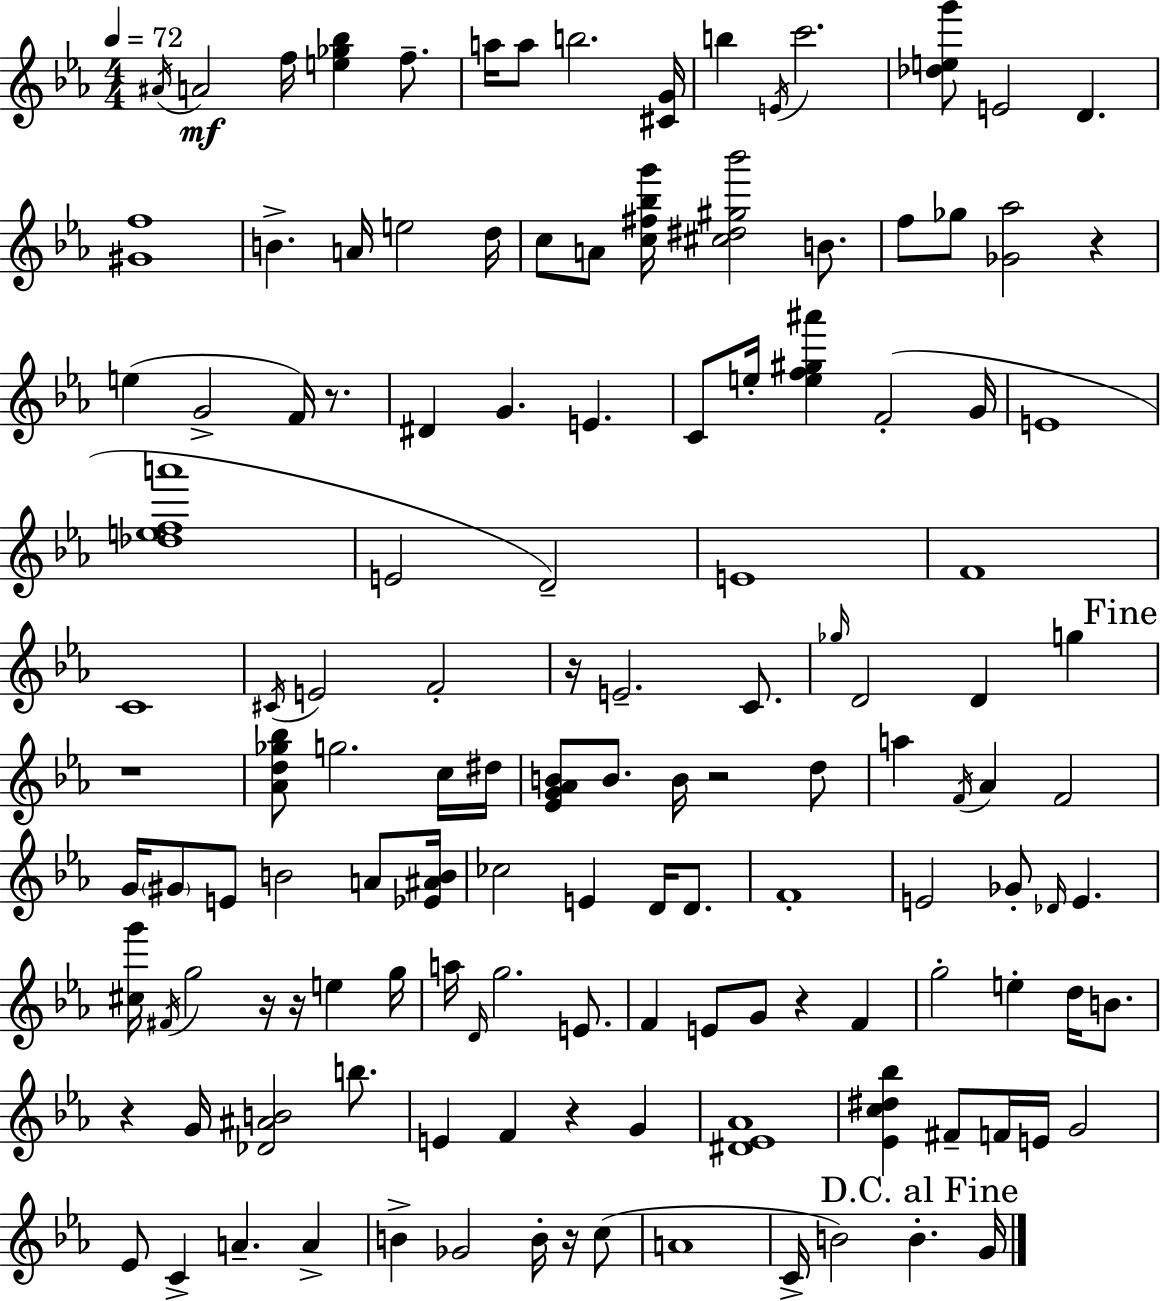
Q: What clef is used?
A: treble